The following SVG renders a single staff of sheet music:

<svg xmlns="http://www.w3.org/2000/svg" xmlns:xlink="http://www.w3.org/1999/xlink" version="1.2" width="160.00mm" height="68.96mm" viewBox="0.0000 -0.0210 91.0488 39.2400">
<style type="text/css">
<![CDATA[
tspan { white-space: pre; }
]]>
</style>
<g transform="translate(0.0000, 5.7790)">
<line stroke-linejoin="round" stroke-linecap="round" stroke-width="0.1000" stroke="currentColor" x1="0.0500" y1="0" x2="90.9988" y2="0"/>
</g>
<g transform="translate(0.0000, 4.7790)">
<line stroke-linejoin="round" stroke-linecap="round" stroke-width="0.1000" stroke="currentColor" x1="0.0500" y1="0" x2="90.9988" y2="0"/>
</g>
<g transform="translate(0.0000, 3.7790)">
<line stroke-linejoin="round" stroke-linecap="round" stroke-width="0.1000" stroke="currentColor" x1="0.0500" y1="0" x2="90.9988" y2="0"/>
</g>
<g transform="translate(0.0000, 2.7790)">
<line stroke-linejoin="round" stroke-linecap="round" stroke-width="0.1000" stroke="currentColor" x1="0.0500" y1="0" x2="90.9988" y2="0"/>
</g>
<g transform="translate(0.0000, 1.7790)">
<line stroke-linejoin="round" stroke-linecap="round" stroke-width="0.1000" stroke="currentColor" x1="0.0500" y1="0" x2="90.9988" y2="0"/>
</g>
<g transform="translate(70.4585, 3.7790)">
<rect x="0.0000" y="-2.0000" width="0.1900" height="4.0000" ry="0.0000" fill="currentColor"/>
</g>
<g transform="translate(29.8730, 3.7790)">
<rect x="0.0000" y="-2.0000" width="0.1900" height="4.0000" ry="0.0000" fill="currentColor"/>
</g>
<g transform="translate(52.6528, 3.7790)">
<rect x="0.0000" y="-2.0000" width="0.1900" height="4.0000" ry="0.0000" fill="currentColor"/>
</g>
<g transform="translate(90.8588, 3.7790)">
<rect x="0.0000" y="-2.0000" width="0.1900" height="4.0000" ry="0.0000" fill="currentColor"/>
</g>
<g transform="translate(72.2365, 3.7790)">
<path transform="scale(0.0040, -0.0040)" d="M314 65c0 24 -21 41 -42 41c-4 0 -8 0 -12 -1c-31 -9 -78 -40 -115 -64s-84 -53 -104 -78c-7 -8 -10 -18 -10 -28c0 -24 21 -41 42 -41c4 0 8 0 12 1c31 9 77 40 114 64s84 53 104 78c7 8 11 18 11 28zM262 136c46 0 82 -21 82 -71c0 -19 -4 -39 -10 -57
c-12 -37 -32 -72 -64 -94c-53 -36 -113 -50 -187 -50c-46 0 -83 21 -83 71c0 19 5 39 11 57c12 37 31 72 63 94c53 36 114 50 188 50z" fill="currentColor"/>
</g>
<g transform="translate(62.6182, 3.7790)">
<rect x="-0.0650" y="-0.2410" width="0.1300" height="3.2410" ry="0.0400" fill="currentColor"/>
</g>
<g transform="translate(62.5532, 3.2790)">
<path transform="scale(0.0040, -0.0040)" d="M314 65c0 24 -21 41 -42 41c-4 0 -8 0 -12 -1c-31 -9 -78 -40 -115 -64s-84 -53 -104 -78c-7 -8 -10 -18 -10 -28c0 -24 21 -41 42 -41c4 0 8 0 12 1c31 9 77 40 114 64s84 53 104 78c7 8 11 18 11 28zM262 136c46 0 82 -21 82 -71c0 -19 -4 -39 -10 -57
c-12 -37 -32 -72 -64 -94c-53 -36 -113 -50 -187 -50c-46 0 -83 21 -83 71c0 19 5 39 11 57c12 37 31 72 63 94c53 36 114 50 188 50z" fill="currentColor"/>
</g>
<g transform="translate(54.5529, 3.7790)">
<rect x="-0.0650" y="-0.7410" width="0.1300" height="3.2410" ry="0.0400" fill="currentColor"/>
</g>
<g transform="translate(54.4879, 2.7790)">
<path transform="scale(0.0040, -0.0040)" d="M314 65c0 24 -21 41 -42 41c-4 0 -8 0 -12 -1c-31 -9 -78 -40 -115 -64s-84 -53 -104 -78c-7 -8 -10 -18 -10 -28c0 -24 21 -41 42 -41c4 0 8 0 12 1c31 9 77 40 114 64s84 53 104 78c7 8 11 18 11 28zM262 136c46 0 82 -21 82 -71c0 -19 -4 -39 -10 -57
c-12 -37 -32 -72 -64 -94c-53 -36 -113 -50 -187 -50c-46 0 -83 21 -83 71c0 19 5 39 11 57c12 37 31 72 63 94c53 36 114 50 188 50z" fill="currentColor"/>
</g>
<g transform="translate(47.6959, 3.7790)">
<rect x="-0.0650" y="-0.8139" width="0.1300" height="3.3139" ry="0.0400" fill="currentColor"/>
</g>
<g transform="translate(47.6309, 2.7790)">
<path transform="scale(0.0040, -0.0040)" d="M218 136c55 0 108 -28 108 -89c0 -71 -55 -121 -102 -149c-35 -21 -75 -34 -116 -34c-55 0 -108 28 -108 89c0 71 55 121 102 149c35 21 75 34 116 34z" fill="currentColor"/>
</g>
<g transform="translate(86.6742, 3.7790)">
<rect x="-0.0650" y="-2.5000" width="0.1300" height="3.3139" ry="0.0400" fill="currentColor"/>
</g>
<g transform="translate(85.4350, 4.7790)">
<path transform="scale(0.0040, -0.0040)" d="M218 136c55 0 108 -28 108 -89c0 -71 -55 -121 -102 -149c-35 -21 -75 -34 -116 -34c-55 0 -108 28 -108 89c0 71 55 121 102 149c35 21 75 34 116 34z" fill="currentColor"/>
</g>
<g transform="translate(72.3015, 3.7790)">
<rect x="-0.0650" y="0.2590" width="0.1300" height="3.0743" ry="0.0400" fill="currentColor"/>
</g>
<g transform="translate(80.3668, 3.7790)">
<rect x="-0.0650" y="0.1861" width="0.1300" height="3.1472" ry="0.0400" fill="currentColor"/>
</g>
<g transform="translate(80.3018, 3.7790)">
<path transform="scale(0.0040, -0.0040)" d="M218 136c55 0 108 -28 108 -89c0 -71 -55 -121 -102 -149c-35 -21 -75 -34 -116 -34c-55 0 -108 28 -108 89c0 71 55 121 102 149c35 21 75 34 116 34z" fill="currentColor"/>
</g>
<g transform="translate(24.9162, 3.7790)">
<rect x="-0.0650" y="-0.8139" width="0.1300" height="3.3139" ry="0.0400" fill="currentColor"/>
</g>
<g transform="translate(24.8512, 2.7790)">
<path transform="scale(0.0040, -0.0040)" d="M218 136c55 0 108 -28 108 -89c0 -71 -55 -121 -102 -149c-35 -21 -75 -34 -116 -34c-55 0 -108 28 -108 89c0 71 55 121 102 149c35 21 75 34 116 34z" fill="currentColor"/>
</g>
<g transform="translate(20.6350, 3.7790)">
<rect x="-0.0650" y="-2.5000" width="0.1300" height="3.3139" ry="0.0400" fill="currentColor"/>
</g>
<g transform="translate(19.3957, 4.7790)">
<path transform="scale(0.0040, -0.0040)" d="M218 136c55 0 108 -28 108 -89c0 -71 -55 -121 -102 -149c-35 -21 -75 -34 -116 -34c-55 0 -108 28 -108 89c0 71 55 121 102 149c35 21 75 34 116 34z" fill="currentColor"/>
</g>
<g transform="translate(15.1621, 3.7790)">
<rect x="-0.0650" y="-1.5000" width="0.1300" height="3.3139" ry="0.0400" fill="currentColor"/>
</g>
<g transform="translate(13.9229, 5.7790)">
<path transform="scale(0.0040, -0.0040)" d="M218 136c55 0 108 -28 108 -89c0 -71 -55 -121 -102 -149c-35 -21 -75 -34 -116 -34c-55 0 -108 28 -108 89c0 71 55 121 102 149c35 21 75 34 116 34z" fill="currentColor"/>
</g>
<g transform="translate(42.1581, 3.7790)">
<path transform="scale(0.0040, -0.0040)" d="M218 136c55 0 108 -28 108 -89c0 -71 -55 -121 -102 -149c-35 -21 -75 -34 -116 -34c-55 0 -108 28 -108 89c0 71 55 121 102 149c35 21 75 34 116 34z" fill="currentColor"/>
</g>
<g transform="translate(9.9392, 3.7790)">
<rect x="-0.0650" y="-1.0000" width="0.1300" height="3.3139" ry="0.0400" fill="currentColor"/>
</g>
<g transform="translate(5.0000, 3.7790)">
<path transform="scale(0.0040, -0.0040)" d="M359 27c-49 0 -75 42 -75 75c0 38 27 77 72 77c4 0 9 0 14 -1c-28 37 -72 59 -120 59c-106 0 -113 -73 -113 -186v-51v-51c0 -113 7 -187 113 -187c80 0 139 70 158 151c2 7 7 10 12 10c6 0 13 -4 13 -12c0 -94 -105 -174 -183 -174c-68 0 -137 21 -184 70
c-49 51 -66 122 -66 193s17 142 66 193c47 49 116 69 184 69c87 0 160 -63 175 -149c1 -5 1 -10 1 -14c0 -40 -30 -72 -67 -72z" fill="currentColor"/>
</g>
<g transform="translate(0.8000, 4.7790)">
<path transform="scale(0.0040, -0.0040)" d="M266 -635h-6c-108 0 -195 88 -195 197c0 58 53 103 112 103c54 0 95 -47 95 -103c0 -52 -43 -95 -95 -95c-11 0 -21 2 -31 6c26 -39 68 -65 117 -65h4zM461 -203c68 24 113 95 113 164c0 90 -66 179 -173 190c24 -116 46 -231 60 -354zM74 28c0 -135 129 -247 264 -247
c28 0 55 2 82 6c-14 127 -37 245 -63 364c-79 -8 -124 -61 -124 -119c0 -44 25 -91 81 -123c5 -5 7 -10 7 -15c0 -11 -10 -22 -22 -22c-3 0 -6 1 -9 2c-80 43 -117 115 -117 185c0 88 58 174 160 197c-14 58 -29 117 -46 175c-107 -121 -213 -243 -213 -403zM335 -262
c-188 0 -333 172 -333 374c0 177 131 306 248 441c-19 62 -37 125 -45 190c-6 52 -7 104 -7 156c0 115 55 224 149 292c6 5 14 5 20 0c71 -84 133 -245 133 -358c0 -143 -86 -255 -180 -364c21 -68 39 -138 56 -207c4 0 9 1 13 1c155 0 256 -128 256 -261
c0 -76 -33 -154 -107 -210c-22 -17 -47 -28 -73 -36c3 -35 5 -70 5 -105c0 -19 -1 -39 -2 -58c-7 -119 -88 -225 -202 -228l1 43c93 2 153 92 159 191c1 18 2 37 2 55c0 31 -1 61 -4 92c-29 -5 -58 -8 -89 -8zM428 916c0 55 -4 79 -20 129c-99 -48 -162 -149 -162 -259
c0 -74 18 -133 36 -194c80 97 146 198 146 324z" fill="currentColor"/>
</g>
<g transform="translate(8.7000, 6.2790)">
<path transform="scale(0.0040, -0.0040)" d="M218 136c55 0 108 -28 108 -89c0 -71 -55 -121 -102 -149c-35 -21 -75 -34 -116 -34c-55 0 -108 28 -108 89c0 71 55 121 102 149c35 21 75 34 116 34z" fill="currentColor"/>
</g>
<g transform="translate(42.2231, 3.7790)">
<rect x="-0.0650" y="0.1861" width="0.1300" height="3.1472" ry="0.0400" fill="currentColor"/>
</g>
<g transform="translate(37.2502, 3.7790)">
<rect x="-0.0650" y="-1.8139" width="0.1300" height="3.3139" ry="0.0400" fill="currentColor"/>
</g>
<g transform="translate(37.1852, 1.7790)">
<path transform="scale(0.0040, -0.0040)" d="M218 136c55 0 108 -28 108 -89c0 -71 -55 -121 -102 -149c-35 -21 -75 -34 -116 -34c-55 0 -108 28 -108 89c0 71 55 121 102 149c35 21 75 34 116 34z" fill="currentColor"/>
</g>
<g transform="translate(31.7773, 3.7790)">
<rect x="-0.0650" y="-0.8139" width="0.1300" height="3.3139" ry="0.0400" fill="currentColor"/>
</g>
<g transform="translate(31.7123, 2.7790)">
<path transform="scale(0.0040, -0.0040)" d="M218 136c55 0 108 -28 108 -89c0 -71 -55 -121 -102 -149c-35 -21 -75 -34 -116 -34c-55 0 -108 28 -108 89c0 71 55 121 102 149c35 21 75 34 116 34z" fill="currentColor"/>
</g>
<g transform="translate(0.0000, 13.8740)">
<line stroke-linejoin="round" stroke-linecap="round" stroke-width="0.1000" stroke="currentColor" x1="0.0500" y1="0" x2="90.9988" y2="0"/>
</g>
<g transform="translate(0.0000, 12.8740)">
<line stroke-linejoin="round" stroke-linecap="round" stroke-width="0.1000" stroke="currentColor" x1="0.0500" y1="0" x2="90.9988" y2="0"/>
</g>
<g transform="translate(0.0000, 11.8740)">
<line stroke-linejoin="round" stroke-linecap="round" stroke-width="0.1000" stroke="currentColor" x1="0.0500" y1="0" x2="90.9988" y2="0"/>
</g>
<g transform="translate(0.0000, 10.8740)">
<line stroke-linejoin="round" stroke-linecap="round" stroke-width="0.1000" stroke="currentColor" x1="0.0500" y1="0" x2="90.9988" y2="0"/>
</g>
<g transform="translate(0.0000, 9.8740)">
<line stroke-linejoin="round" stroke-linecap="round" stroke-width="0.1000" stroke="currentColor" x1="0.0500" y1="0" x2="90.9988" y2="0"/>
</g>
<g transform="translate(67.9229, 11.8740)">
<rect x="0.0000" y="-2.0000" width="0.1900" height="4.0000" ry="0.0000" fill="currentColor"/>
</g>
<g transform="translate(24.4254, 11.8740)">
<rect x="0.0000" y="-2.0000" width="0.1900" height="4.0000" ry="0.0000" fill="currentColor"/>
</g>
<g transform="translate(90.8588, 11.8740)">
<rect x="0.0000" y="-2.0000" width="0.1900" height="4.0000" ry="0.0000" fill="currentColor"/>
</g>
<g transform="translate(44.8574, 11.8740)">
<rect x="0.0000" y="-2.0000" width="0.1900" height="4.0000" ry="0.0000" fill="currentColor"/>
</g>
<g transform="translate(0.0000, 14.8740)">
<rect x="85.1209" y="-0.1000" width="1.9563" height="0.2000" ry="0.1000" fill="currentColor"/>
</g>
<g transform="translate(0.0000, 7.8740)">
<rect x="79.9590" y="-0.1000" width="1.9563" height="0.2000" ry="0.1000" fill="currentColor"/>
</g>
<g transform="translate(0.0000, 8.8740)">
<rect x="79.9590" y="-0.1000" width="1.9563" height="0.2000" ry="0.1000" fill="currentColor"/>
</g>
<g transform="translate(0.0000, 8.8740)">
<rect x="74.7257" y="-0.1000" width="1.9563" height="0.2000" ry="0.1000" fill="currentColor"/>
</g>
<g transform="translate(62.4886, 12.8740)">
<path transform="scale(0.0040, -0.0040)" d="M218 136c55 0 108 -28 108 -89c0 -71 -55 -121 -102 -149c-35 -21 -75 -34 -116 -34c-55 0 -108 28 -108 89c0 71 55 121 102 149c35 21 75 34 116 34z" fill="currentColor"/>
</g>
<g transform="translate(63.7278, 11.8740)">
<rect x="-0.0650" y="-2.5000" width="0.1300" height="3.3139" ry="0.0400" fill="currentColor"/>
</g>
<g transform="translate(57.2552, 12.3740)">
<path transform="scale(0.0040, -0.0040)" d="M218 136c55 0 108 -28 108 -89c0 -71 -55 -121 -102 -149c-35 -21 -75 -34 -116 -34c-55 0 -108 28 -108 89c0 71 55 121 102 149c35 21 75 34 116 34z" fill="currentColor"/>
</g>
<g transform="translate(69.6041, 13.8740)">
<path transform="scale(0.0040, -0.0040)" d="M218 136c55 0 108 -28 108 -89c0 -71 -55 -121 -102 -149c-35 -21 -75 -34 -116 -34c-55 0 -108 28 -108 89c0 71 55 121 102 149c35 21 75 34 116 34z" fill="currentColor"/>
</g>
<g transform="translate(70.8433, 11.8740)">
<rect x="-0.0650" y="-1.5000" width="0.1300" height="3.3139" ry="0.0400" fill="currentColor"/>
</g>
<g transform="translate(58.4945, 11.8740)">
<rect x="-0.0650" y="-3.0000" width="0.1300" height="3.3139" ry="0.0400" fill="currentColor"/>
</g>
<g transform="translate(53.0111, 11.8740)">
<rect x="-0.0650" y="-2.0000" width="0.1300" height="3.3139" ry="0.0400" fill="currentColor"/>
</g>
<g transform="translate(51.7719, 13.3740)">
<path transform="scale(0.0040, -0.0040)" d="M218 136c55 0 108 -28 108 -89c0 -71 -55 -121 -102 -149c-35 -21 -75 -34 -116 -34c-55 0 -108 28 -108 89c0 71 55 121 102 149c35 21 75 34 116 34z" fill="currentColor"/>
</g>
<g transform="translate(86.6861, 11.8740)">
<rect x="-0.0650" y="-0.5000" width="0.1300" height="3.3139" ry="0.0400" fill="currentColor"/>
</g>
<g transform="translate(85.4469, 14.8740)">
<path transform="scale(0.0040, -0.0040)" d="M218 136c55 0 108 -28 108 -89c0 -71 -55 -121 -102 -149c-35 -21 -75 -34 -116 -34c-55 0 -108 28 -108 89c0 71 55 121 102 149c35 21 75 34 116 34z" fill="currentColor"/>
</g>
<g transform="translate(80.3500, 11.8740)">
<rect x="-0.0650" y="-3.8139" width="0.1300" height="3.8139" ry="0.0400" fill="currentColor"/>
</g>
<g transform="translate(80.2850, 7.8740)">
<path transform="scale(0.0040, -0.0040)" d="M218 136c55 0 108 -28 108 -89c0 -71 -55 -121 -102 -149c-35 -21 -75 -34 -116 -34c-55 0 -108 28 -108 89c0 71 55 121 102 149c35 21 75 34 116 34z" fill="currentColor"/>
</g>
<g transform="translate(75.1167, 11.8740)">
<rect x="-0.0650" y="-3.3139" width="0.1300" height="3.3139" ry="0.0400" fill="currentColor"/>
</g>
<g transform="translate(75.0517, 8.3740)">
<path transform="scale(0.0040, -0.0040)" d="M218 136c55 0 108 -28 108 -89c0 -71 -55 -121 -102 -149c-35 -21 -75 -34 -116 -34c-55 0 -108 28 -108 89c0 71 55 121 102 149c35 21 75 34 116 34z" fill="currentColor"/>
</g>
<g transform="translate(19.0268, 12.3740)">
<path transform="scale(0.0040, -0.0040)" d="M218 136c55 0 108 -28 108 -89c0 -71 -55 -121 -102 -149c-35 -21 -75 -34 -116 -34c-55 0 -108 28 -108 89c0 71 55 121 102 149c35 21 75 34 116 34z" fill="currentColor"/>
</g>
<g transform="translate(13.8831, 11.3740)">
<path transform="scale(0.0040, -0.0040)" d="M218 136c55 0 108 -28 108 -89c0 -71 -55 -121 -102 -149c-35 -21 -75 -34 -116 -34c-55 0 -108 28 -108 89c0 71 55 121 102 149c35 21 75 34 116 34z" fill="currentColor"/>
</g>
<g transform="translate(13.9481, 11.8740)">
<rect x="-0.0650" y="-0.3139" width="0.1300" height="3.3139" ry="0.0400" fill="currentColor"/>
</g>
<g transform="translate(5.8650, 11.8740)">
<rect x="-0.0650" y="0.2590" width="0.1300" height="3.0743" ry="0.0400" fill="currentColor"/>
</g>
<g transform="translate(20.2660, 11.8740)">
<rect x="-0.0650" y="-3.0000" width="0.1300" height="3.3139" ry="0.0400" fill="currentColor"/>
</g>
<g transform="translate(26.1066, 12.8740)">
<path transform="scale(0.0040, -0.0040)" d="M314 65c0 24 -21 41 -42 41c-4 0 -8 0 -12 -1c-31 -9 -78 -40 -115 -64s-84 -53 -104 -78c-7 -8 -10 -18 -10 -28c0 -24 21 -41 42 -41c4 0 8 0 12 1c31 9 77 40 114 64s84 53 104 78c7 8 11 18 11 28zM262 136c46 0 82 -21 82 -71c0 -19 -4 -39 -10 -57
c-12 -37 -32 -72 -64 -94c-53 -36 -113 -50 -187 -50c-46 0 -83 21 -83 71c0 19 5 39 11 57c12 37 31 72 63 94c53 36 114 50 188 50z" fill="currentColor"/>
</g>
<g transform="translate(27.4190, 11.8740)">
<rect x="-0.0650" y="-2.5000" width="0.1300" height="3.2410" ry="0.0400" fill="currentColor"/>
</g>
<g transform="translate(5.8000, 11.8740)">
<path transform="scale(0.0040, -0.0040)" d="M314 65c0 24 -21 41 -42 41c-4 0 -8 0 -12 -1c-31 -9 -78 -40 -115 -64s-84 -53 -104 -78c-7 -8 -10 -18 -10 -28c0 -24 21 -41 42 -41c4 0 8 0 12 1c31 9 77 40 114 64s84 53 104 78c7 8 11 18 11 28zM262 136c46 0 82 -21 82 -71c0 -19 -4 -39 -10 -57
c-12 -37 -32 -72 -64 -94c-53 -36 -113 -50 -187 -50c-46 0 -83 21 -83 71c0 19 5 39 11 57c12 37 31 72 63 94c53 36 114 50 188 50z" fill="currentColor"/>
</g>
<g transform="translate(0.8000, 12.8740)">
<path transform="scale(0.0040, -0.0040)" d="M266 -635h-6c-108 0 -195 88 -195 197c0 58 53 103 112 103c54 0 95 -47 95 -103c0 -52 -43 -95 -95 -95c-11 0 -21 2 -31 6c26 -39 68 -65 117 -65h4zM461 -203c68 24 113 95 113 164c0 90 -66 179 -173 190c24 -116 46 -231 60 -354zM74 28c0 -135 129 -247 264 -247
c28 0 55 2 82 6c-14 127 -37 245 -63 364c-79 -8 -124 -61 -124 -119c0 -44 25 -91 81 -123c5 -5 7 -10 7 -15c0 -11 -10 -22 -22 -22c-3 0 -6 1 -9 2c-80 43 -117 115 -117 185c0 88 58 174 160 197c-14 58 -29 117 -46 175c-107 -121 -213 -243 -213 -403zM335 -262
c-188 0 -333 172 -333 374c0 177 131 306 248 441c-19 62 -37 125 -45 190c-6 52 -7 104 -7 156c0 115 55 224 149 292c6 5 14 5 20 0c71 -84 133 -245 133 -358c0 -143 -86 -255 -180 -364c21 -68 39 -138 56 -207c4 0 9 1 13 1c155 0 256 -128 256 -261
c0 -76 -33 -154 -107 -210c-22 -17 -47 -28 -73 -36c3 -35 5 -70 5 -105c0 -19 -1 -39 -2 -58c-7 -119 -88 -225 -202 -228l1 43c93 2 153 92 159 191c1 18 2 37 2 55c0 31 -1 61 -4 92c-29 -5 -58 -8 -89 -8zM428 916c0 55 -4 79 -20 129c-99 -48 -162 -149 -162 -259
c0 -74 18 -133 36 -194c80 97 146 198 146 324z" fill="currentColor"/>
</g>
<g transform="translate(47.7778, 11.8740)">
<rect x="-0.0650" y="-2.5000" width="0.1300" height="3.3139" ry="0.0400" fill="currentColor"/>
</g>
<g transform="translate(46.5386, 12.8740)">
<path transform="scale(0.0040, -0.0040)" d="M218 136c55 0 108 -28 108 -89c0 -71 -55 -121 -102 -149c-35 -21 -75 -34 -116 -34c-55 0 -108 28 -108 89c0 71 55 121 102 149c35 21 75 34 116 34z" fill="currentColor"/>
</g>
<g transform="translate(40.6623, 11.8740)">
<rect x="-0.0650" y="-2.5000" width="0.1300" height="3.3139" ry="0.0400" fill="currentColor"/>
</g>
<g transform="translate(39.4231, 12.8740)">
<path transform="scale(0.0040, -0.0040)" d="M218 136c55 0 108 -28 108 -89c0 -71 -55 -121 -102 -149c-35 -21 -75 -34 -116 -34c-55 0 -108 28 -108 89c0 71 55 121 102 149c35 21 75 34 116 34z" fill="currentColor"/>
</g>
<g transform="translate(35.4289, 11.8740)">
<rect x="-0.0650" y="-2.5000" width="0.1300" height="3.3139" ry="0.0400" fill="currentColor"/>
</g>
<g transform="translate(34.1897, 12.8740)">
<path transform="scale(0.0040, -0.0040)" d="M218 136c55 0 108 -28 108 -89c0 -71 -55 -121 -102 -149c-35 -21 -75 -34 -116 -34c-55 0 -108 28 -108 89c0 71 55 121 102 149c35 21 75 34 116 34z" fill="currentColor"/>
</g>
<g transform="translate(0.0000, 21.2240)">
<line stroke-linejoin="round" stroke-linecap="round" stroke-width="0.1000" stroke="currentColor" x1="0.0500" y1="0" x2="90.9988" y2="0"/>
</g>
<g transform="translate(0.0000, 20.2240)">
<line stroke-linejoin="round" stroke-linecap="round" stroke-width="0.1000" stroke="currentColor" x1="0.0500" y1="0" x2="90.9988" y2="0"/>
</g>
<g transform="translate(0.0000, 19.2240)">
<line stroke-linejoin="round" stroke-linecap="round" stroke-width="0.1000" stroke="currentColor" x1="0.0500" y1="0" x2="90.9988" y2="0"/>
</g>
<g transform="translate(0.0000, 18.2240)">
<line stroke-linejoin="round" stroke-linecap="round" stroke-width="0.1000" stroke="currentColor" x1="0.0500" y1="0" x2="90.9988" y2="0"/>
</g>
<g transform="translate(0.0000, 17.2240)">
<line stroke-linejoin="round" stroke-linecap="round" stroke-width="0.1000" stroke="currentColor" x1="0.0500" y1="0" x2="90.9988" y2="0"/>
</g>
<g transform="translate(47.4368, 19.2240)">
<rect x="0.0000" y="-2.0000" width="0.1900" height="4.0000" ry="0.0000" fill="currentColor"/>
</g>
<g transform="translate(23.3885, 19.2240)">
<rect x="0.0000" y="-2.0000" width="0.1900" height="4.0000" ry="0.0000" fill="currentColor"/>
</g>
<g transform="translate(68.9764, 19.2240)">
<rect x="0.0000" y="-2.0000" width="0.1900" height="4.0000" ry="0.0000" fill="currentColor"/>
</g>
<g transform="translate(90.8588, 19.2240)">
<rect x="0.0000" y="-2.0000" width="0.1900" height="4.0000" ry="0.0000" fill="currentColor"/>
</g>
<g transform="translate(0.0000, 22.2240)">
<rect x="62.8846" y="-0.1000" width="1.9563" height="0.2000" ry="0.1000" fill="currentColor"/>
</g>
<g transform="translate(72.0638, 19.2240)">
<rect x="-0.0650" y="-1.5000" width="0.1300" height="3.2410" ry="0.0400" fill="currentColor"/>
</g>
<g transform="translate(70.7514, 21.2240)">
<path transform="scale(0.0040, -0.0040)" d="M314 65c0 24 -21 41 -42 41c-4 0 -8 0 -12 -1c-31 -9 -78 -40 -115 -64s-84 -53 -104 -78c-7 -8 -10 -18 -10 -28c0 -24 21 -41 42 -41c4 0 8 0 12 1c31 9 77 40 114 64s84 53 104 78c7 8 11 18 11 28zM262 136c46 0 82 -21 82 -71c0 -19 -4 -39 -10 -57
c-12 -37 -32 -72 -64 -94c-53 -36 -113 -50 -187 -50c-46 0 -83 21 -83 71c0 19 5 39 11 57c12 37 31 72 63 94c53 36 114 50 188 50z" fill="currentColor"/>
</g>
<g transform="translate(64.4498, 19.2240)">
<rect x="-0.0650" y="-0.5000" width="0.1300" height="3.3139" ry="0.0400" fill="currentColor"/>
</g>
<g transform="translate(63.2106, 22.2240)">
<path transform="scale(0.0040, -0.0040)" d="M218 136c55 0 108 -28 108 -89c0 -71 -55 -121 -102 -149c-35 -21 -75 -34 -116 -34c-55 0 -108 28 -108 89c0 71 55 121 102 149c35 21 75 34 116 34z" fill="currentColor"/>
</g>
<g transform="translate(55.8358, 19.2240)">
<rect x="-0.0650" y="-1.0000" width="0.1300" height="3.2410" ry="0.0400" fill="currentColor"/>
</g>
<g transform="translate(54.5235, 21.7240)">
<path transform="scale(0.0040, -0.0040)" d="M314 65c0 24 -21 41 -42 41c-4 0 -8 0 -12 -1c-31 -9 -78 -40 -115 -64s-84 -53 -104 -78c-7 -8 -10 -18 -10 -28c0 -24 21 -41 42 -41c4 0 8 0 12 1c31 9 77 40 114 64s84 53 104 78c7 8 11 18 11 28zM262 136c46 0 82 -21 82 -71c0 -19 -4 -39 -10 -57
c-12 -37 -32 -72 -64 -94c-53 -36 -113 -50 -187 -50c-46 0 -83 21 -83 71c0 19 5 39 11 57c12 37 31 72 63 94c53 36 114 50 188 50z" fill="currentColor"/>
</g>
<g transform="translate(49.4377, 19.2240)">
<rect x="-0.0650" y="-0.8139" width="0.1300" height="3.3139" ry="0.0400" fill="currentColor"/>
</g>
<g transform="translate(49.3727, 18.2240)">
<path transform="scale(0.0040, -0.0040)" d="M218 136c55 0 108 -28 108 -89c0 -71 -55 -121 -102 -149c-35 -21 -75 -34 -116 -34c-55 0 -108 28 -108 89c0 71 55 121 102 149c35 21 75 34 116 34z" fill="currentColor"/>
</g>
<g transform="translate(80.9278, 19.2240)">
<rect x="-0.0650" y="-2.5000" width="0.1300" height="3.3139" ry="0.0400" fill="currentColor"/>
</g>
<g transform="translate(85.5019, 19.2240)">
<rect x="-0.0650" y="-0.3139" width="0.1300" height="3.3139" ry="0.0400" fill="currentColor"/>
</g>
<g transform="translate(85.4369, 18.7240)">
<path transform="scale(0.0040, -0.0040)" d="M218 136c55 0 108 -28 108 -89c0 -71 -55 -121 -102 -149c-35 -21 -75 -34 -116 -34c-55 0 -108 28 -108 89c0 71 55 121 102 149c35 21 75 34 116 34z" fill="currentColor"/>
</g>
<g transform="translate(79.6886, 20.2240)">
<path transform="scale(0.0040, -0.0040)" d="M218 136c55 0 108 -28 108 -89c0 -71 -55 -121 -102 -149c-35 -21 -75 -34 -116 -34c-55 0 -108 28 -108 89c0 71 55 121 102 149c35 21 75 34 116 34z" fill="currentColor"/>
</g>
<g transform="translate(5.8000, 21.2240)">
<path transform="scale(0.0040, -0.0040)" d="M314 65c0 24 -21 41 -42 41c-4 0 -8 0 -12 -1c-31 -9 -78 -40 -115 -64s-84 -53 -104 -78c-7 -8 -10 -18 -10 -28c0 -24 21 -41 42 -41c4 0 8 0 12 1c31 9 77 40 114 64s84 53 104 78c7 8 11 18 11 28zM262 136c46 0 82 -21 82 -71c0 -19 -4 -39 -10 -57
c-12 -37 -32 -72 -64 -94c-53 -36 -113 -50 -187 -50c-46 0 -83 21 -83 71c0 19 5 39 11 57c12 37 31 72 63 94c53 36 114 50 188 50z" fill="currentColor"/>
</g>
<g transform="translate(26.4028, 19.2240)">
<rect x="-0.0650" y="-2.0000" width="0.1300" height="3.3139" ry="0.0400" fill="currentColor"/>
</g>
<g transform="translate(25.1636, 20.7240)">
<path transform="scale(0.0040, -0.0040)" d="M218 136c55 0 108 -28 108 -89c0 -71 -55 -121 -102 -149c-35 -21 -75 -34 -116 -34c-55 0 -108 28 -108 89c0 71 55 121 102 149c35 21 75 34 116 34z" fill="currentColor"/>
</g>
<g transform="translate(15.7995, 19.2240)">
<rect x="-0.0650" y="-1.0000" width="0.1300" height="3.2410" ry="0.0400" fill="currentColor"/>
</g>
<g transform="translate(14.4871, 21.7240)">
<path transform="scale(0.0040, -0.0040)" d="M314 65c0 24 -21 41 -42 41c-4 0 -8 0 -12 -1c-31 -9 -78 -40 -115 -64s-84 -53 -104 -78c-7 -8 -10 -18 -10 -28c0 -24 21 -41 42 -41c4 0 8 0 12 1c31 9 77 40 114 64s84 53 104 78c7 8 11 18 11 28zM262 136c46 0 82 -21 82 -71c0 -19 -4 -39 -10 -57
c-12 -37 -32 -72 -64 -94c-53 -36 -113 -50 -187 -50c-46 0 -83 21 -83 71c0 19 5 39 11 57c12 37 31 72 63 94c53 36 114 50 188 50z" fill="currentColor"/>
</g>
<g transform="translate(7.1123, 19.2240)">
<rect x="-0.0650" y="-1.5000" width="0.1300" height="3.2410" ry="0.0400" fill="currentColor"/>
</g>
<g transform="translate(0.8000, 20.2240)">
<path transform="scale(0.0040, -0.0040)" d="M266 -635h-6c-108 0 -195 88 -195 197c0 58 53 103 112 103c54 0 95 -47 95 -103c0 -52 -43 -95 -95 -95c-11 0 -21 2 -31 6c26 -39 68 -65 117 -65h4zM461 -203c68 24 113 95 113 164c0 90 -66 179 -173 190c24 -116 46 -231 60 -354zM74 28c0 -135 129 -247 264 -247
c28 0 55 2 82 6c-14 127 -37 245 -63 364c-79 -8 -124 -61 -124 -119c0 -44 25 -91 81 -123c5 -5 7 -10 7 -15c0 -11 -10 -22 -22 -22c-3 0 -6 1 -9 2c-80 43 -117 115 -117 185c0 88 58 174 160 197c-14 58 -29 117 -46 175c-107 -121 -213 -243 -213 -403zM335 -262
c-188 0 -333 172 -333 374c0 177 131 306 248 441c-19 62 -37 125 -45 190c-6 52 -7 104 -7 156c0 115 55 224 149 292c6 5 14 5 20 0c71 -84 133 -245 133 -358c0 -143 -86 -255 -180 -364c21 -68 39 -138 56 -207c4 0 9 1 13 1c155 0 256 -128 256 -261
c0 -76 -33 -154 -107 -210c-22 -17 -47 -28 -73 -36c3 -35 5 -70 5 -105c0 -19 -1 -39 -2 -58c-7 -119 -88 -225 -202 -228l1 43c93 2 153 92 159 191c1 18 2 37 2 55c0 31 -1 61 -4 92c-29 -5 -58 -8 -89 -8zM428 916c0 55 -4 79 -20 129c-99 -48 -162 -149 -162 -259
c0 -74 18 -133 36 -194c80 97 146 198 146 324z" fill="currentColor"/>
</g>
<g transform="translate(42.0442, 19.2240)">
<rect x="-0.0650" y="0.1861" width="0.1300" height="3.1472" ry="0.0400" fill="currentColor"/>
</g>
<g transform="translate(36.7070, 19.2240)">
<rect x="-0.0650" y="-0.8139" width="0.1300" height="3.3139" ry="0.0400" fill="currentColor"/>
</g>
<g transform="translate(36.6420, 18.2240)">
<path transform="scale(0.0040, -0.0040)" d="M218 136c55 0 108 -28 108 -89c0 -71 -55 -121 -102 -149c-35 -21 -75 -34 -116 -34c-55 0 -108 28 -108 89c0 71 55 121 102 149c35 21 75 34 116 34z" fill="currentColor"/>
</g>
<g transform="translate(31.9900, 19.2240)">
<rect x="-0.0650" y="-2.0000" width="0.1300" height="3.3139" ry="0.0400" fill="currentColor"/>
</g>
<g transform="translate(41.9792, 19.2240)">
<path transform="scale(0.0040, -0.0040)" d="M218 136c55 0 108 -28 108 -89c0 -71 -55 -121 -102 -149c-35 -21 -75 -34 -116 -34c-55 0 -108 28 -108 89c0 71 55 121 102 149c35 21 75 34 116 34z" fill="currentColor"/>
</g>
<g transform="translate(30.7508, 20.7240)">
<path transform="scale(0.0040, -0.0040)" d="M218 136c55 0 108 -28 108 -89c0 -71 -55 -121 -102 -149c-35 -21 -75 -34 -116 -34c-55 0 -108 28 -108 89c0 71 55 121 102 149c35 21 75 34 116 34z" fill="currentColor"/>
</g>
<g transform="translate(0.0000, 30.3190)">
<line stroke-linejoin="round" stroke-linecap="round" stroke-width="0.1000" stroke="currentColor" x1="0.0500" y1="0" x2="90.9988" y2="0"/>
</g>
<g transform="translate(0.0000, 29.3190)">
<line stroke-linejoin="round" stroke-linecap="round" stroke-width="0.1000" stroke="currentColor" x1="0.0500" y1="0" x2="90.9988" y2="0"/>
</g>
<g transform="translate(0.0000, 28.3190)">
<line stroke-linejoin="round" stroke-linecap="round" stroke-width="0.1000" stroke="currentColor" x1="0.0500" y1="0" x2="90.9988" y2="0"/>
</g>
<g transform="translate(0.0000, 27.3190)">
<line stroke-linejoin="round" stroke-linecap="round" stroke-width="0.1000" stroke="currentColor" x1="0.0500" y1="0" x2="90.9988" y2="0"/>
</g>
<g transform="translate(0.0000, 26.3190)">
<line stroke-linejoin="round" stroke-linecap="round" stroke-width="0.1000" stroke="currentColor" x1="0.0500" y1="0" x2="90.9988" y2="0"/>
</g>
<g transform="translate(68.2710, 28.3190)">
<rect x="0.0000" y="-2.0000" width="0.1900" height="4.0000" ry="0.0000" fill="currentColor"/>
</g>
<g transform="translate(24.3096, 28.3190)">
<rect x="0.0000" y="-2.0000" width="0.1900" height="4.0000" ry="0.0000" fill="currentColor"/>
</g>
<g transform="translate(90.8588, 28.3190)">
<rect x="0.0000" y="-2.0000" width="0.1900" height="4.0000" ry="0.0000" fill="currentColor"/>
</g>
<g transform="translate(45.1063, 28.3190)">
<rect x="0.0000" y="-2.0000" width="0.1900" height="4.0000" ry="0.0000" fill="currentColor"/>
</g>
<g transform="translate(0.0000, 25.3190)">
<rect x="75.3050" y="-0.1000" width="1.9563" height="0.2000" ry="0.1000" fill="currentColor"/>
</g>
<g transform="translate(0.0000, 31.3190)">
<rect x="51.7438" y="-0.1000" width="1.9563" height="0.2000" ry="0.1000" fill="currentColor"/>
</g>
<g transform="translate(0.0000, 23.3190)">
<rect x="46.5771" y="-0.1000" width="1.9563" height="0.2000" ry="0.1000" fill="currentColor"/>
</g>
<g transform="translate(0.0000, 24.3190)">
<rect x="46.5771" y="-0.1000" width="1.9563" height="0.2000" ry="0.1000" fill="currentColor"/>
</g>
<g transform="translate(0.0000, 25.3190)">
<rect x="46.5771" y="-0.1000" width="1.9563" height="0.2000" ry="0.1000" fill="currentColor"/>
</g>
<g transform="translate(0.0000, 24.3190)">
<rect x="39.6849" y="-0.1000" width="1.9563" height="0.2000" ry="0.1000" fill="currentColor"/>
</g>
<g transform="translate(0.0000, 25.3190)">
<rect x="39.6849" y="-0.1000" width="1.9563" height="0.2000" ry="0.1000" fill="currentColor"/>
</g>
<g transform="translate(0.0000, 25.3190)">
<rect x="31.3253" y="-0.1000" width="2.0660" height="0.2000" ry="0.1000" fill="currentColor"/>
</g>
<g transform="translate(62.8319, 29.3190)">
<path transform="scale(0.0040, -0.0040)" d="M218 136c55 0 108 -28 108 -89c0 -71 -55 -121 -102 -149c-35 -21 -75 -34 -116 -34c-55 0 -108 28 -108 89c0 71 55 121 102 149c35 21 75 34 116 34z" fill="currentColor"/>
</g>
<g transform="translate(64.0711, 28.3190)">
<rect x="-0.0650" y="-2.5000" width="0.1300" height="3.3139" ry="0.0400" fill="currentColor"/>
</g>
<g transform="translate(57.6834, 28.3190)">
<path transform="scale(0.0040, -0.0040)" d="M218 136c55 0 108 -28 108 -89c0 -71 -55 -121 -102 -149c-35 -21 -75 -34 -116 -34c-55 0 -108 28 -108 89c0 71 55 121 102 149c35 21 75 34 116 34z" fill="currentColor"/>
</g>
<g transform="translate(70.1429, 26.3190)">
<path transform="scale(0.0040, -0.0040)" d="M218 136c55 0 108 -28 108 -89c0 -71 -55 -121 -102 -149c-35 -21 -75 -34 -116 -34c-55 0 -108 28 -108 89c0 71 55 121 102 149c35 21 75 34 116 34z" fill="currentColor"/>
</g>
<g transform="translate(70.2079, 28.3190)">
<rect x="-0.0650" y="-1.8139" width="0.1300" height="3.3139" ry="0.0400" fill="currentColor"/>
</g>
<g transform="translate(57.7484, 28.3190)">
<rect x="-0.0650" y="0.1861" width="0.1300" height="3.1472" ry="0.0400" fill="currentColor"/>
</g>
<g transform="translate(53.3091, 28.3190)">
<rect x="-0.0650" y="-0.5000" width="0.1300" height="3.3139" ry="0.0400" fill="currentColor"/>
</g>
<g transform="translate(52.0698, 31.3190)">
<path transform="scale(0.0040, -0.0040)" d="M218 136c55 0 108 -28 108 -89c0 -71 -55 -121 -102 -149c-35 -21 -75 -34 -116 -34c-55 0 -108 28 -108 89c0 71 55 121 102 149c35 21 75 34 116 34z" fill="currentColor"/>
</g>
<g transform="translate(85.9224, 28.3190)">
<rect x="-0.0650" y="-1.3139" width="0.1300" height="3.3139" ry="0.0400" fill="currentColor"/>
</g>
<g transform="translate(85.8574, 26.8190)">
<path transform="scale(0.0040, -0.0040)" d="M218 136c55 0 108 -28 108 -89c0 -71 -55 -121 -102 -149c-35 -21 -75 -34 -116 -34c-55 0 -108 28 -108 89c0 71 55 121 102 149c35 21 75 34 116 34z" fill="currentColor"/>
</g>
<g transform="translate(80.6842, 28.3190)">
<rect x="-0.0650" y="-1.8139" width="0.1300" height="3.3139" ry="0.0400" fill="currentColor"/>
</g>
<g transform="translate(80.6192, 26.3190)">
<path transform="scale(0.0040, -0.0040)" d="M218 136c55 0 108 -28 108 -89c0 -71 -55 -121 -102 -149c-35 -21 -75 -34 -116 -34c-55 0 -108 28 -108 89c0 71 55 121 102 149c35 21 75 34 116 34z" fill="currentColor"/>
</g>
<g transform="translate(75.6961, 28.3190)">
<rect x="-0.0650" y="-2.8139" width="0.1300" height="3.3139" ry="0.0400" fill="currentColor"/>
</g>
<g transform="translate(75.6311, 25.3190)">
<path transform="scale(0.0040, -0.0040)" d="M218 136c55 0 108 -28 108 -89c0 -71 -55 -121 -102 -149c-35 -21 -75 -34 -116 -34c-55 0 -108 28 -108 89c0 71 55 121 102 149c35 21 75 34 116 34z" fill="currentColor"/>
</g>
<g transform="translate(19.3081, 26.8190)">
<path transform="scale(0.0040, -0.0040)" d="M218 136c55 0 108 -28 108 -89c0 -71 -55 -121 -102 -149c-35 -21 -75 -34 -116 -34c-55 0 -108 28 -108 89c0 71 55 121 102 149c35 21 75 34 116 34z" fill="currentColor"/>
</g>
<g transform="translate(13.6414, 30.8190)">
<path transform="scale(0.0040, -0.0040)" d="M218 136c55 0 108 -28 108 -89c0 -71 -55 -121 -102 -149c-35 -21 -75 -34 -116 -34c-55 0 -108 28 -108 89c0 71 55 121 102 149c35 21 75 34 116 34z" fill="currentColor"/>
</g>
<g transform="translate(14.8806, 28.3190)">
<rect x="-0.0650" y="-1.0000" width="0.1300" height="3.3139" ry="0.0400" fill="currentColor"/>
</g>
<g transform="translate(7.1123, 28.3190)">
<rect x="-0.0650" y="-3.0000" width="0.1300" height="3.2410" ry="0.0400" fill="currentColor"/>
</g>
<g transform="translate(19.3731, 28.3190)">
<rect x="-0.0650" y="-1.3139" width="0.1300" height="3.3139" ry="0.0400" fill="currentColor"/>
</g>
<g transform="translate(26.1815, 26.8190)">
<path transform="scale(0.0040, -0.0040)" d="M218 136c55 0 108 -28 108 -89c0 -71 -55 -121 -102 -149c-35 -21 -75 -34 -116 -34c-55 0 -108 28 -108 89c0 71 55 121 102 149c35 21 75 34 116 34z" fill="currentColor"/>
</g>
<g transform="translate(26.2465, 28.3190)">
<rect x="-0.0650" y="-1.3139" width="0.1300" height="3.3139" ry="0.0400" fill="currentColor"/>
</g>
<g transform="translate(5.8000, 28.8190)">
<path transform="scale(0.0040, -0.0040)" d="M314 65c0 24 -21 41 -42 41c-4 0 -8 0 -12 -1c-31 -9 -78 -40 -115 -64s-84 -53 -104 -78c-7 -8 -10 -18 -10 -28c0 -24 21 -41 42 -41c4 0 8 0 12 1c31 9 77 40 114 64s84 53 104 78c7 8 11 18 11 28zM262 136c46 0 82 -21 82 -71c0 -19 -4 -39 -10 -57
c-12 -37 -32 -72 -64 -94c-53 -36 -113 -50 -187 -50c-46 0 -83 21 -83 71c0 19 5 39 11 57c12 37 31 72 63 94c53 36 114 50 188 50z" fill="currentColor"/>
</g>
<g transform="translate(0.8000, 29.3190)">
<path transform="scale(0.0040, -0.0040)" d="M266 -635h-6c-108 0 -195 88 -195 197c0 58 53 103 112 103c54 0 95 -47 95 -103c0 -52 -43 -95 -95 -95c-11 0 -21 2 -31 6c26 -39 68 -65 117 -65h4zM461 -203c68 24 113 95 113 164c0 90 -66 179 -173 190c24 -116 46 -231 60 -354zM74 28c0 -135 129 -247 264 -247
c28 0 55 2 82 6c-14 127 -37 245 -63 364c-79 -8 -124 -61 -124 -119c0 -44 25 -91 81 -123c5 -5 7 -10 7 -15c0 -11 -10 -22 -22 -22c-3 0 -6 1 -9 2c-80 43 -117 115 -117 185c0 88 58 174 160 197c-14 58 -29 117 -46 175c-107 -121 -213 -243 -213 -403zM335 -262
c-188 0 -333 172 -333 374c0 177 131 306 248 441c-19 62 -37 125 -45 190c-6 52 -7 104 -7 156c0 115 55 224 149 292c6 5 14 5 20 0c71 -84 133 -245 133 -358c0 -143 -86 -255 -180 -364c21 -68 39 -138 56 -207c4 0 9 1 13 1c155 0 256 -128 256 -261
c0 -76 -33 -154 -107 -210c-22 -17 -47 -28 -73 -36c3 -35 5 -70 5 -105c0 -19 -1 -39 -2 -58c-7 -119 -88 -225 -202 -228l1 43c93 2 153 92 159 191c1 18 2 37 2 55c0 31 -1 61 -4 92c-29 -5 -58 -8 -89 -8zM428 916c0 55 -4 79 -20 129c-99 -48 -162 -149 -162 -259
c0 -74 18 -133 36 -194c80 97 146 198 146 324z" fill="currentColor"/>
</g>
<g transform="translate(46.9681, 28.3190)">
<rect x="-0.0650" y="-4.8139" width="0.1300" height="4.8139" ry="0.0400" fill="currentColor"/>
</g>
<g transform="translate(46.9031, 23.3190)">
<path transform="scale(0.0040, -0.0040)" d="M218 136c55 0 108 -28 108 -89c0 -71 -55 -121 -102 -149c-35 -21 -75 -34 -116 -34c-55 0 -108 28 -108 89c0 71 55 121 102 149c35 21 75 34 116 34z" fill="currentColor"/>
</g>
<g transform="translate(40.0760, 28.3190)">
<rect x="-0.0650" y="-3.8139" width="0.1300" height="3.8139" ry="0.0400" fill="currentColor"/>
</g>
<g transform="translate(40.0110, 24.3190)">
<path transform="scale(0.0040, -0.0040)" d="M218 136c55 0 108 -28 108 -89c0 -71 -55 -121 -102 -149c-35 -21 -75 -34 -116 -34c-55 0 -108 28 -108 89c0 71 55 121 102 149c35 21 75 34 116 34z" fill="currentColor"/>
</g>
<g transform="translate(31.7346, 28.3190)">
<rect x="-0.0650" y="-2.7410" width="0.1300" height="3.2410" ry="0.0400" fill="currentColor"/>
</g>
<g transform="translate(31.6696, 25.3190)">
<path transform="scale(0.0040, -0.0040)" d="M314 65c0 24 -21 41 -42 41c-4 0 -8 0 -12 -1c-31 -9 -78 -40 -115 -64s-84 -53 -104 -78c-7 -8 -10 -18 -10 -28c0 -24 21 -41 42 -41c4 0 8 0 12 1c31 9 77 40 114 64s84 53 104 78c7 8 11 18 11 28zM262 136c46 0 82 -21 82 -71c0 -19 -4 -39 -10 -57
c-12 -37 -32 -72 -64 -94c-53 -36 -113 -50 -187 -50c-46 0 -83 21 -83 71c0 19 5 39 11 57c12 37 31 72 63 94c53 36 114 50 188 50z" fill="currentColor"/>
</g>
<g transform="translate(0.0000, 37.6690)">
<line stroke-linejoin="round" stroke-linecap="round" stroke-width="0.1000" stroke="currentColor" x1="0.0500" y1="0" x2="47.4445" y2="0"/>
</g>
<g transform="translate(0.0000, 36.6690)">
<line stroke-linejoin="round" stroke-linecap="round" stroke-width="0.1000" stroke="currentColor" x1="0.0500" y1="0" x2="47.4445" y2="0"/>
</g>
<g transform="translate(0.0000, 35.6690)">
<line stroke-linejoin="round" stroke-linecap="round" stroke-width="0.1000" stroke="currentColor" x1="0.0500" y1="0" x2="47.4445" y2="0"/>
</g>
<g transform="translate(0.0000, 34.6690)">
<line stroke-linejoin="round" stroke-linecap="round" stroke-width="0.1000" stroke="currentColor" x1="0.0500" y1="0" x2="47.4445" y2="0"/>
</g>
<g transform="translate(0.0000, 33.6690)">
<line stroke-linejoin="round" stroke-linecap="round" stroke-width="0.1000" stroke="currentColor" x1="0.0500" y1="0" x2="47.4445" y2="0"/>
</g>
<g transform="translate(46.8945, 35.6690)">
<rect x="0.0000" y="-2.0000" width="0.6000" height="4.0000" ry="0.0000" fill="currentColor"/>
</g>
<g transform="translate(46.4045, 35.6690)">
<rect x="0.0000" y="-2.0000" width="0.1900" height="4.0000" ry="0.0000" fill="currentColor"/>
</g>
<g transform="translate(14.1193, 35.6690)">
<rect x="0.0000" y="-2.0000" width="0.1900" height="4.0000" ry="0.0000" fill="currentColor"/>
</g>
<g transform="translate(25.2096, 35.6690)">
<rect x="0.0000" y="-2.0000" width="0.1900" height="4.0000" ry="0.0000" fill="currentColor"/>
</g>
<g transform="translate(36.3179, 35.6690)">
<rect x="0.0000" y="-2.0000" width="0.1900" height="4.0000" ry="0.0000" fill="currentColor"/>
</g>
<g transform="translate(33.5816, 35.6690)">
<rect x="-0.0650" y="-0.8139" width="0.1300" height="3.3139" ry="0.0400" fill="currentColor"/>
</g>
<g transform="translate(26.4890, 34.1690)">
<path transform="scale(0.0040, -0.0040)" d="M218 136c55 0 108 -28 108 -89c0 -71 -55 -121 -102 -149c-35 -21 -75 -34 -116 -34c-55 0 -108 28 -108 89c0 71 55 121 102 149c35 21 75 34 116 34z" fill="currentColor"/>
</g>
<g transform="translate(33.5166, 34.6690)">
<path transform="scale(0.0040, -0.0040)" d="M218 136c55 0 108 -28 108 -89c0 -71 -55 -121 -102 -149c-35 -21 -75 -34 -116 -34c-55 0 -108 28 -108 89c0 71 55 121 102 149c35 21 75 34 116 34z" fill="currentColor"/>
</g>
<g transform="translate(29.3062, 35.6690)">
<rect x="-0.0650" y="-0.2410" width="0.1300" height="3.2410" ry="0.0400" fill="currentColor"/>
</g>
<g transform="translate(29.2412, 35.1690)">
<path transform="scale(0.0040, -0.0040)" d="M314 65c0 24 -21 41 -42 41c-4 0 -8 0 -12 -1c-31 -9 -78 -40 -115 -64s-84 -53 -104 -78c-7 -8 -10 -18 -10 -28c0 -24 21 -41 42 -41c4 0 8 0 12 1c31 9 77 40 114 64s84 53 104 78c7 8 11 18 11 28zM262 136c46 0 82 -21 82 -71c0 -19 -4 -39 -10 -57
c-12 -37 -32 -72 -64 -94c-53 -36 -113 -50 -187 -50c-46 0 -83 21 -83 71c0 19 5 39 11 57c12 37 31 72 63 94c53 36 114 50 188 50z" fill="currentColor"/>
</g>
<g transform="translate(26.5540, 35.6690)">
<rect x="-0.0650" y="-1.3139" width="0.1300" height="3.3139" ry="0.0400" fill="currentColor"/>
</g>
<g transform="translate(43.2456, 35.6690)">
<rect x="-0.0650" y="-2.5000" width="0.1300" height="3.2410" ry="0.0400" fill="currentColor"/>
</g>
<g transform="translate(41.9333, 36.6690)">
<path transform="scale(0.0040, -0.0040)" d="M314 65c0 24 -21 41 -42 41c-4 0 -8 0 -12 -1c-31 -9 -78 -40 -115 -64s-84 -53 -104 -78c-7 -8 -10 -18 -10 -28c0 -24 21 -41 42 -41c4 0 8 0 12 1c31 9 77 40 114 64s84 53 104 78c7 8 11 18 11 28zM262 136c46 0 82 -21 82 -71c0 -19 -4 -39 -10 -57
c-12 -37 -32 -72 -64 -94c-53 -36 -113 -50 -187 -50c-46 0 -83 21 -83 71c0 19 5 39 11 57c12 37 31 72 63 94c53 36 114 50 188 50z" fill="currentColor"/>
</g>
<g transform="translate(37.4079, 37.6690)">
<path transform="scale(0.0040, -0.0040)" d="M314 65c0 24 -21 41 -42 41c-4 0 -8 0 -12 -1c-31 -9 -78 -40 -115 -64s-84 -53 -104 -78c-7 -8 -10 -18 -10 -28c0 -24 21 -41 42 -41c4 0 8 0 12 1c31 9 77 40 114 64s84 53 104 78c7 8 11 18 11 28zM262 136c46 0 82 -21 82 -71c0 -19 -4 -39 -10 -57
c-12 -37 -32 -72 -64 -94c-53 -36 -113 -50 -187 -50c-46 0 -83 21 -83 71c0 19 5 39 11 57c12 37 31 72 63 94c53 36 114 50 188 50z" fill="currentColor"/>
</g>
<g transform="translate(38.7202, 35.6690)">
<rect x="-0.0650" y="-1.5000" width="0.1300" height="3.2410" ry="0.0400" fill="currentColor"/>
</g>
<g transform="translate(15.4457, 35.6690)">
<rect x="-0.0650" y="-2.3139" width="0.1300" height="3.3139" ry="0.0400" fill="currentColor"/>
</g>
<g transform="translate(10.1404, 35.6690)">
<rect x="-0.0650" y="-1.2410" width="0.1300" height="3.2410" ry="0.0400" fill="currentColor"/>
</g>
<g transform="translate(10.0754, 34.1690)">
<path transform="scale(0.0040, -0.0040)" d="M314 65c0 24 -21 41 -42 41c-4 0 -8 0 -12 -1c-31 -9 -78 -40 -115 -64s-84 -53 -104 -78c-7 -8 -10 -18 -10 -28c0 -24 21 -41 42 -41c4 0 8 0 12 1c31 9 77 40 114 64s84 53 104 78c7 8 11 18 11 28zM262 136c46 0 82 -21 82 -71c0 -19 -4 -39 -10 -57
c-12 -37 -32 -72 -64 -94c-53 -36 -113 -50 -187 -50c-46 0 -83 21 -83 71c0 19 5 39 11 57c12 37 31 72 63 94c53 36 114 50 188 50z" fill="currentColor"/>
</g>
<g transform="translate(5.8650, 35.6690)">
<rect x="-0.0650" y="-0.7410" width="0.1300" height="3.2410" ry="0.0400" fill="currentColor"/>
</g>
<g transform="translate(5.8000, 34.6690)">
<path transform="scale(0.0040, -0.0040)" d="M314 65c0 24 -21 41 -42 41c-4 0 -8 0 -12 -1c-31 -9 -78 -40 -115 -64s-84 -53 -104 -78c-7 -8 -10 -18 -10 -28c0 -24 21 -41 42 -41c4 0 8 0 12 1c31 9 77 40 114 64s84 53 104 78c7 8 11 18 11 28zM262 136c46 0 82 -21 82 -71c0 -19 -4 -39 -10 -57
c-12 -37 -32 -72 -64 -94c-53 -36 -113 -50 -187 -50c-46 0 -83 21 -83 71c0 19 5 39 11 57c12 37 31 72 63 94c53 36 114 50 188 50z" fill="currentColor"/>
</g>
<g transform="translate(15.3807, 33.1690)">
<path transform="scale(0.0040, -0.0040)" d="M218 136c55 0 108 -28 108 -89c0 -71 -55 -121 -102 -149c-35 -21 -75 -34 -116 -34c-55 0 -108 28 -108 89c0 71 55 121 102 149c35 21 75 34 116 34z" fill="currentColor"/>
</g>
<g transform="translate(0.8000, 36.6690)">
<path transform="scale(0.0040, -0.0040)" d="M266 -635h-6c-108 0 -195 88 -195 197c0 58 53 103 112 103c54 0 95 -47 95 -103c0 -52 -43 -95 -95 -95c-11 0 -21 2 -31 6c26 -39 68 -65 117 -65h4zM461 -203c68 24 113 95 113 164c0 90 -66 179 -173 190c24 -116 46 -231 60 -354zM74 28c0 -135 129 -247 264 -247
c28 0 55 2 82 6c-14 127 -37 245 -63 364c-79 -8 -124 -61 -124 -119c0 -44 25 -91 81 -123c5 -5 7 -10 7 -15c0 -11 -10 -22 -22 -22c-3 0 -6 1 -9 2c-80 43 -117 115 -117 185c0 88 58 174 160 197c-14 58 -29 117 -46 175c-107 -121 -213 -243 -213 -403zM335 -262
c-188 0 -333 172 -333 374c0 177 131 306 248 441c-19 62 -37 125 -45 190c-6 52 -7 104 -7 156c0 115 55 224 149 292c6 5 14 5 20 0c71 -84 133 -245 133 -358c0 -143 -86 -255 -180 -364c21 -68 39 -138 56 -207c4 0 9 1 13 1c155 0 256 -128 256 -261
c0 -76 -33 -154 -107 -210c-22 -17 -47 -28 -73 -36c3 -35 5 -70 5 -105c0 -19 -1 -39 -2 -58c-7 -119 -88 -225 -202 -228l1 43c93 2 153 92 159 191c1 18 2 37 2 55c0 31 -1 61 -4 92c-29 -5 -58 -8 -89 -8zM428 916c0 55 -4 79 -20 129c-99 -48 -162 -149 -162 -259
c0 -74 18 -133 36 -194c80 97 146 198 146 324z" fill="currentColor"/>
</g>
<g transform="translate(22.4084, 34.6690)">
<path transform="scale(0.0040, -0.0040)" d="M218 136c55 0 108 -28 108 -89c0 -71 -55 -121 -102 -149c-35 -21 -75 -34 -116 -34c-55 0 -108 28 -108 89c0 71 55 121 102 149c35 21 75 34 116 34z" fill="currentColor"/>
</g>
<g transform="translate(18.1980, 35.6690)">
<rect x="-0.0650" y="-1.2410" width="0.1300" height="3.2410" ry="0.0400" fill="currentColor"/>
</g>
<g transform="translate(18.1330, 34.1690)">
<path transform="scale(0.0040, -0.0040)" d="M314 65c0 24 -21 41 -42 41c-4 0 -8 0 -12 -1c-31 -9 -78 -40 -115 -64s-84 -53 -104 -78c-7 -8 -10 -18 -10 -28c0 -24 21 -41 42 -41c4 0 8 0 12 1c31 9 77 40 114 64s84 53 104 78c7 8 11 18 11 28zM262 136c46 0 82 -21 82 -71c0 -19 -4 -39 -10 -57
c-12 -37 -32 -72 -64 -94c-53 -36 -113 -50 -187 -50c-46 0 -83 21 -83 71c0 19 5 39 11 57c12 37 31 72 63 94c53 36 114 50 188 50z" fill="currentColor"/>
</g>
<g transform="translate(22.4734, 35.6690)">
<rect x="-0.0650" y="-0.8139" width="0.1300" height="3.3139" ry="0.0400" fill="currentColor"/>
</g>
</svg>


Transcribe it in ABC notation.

X:1
T:
M:C
L:1/8
K:C
D2 E2 G2 d2 | d2 f2 B2 d2 | d4 c4 | B4 B2 G2 |
B4 c2 A2 | G4 G2 G2 | G2 F2 A2 G2 | E2 b2 c'2 C2 |
E4 D4 | F2 F2 d2 B2 | d2 D4 C2 | E4 G2 c2 |
A4 D2 e2 | e2 a4 c'2 | e'2 C2 B2 G2 | f2 a2 f2 e2 |
d4 e4 | g2 e4 d2 | e2 c4 d2 | E4 G4 |]